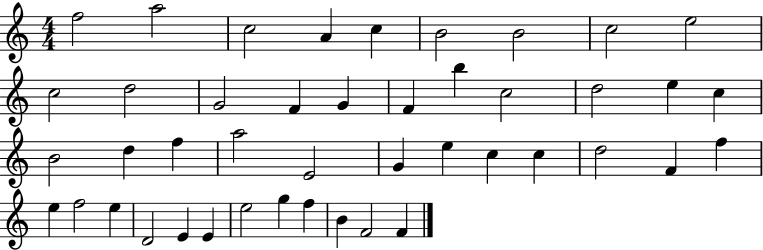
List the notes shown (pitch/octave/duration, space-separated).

F5/h A5/h C5/h A4/q C5/q B4/h B4/h C5/h E5/h C5/h D5/h G4/h F4/q G4/q F4/q B5/q C5/h D5/h E5/q C5/q B4/h D5/q F5/q A5/h E4/h G4/q E5/q C5/q C5/q D5/h F4/q F5/q E5/q F5/h E5/q D4/h E4/q E4/q E5/h G5/q F5/q B4/q F4/h F4/q